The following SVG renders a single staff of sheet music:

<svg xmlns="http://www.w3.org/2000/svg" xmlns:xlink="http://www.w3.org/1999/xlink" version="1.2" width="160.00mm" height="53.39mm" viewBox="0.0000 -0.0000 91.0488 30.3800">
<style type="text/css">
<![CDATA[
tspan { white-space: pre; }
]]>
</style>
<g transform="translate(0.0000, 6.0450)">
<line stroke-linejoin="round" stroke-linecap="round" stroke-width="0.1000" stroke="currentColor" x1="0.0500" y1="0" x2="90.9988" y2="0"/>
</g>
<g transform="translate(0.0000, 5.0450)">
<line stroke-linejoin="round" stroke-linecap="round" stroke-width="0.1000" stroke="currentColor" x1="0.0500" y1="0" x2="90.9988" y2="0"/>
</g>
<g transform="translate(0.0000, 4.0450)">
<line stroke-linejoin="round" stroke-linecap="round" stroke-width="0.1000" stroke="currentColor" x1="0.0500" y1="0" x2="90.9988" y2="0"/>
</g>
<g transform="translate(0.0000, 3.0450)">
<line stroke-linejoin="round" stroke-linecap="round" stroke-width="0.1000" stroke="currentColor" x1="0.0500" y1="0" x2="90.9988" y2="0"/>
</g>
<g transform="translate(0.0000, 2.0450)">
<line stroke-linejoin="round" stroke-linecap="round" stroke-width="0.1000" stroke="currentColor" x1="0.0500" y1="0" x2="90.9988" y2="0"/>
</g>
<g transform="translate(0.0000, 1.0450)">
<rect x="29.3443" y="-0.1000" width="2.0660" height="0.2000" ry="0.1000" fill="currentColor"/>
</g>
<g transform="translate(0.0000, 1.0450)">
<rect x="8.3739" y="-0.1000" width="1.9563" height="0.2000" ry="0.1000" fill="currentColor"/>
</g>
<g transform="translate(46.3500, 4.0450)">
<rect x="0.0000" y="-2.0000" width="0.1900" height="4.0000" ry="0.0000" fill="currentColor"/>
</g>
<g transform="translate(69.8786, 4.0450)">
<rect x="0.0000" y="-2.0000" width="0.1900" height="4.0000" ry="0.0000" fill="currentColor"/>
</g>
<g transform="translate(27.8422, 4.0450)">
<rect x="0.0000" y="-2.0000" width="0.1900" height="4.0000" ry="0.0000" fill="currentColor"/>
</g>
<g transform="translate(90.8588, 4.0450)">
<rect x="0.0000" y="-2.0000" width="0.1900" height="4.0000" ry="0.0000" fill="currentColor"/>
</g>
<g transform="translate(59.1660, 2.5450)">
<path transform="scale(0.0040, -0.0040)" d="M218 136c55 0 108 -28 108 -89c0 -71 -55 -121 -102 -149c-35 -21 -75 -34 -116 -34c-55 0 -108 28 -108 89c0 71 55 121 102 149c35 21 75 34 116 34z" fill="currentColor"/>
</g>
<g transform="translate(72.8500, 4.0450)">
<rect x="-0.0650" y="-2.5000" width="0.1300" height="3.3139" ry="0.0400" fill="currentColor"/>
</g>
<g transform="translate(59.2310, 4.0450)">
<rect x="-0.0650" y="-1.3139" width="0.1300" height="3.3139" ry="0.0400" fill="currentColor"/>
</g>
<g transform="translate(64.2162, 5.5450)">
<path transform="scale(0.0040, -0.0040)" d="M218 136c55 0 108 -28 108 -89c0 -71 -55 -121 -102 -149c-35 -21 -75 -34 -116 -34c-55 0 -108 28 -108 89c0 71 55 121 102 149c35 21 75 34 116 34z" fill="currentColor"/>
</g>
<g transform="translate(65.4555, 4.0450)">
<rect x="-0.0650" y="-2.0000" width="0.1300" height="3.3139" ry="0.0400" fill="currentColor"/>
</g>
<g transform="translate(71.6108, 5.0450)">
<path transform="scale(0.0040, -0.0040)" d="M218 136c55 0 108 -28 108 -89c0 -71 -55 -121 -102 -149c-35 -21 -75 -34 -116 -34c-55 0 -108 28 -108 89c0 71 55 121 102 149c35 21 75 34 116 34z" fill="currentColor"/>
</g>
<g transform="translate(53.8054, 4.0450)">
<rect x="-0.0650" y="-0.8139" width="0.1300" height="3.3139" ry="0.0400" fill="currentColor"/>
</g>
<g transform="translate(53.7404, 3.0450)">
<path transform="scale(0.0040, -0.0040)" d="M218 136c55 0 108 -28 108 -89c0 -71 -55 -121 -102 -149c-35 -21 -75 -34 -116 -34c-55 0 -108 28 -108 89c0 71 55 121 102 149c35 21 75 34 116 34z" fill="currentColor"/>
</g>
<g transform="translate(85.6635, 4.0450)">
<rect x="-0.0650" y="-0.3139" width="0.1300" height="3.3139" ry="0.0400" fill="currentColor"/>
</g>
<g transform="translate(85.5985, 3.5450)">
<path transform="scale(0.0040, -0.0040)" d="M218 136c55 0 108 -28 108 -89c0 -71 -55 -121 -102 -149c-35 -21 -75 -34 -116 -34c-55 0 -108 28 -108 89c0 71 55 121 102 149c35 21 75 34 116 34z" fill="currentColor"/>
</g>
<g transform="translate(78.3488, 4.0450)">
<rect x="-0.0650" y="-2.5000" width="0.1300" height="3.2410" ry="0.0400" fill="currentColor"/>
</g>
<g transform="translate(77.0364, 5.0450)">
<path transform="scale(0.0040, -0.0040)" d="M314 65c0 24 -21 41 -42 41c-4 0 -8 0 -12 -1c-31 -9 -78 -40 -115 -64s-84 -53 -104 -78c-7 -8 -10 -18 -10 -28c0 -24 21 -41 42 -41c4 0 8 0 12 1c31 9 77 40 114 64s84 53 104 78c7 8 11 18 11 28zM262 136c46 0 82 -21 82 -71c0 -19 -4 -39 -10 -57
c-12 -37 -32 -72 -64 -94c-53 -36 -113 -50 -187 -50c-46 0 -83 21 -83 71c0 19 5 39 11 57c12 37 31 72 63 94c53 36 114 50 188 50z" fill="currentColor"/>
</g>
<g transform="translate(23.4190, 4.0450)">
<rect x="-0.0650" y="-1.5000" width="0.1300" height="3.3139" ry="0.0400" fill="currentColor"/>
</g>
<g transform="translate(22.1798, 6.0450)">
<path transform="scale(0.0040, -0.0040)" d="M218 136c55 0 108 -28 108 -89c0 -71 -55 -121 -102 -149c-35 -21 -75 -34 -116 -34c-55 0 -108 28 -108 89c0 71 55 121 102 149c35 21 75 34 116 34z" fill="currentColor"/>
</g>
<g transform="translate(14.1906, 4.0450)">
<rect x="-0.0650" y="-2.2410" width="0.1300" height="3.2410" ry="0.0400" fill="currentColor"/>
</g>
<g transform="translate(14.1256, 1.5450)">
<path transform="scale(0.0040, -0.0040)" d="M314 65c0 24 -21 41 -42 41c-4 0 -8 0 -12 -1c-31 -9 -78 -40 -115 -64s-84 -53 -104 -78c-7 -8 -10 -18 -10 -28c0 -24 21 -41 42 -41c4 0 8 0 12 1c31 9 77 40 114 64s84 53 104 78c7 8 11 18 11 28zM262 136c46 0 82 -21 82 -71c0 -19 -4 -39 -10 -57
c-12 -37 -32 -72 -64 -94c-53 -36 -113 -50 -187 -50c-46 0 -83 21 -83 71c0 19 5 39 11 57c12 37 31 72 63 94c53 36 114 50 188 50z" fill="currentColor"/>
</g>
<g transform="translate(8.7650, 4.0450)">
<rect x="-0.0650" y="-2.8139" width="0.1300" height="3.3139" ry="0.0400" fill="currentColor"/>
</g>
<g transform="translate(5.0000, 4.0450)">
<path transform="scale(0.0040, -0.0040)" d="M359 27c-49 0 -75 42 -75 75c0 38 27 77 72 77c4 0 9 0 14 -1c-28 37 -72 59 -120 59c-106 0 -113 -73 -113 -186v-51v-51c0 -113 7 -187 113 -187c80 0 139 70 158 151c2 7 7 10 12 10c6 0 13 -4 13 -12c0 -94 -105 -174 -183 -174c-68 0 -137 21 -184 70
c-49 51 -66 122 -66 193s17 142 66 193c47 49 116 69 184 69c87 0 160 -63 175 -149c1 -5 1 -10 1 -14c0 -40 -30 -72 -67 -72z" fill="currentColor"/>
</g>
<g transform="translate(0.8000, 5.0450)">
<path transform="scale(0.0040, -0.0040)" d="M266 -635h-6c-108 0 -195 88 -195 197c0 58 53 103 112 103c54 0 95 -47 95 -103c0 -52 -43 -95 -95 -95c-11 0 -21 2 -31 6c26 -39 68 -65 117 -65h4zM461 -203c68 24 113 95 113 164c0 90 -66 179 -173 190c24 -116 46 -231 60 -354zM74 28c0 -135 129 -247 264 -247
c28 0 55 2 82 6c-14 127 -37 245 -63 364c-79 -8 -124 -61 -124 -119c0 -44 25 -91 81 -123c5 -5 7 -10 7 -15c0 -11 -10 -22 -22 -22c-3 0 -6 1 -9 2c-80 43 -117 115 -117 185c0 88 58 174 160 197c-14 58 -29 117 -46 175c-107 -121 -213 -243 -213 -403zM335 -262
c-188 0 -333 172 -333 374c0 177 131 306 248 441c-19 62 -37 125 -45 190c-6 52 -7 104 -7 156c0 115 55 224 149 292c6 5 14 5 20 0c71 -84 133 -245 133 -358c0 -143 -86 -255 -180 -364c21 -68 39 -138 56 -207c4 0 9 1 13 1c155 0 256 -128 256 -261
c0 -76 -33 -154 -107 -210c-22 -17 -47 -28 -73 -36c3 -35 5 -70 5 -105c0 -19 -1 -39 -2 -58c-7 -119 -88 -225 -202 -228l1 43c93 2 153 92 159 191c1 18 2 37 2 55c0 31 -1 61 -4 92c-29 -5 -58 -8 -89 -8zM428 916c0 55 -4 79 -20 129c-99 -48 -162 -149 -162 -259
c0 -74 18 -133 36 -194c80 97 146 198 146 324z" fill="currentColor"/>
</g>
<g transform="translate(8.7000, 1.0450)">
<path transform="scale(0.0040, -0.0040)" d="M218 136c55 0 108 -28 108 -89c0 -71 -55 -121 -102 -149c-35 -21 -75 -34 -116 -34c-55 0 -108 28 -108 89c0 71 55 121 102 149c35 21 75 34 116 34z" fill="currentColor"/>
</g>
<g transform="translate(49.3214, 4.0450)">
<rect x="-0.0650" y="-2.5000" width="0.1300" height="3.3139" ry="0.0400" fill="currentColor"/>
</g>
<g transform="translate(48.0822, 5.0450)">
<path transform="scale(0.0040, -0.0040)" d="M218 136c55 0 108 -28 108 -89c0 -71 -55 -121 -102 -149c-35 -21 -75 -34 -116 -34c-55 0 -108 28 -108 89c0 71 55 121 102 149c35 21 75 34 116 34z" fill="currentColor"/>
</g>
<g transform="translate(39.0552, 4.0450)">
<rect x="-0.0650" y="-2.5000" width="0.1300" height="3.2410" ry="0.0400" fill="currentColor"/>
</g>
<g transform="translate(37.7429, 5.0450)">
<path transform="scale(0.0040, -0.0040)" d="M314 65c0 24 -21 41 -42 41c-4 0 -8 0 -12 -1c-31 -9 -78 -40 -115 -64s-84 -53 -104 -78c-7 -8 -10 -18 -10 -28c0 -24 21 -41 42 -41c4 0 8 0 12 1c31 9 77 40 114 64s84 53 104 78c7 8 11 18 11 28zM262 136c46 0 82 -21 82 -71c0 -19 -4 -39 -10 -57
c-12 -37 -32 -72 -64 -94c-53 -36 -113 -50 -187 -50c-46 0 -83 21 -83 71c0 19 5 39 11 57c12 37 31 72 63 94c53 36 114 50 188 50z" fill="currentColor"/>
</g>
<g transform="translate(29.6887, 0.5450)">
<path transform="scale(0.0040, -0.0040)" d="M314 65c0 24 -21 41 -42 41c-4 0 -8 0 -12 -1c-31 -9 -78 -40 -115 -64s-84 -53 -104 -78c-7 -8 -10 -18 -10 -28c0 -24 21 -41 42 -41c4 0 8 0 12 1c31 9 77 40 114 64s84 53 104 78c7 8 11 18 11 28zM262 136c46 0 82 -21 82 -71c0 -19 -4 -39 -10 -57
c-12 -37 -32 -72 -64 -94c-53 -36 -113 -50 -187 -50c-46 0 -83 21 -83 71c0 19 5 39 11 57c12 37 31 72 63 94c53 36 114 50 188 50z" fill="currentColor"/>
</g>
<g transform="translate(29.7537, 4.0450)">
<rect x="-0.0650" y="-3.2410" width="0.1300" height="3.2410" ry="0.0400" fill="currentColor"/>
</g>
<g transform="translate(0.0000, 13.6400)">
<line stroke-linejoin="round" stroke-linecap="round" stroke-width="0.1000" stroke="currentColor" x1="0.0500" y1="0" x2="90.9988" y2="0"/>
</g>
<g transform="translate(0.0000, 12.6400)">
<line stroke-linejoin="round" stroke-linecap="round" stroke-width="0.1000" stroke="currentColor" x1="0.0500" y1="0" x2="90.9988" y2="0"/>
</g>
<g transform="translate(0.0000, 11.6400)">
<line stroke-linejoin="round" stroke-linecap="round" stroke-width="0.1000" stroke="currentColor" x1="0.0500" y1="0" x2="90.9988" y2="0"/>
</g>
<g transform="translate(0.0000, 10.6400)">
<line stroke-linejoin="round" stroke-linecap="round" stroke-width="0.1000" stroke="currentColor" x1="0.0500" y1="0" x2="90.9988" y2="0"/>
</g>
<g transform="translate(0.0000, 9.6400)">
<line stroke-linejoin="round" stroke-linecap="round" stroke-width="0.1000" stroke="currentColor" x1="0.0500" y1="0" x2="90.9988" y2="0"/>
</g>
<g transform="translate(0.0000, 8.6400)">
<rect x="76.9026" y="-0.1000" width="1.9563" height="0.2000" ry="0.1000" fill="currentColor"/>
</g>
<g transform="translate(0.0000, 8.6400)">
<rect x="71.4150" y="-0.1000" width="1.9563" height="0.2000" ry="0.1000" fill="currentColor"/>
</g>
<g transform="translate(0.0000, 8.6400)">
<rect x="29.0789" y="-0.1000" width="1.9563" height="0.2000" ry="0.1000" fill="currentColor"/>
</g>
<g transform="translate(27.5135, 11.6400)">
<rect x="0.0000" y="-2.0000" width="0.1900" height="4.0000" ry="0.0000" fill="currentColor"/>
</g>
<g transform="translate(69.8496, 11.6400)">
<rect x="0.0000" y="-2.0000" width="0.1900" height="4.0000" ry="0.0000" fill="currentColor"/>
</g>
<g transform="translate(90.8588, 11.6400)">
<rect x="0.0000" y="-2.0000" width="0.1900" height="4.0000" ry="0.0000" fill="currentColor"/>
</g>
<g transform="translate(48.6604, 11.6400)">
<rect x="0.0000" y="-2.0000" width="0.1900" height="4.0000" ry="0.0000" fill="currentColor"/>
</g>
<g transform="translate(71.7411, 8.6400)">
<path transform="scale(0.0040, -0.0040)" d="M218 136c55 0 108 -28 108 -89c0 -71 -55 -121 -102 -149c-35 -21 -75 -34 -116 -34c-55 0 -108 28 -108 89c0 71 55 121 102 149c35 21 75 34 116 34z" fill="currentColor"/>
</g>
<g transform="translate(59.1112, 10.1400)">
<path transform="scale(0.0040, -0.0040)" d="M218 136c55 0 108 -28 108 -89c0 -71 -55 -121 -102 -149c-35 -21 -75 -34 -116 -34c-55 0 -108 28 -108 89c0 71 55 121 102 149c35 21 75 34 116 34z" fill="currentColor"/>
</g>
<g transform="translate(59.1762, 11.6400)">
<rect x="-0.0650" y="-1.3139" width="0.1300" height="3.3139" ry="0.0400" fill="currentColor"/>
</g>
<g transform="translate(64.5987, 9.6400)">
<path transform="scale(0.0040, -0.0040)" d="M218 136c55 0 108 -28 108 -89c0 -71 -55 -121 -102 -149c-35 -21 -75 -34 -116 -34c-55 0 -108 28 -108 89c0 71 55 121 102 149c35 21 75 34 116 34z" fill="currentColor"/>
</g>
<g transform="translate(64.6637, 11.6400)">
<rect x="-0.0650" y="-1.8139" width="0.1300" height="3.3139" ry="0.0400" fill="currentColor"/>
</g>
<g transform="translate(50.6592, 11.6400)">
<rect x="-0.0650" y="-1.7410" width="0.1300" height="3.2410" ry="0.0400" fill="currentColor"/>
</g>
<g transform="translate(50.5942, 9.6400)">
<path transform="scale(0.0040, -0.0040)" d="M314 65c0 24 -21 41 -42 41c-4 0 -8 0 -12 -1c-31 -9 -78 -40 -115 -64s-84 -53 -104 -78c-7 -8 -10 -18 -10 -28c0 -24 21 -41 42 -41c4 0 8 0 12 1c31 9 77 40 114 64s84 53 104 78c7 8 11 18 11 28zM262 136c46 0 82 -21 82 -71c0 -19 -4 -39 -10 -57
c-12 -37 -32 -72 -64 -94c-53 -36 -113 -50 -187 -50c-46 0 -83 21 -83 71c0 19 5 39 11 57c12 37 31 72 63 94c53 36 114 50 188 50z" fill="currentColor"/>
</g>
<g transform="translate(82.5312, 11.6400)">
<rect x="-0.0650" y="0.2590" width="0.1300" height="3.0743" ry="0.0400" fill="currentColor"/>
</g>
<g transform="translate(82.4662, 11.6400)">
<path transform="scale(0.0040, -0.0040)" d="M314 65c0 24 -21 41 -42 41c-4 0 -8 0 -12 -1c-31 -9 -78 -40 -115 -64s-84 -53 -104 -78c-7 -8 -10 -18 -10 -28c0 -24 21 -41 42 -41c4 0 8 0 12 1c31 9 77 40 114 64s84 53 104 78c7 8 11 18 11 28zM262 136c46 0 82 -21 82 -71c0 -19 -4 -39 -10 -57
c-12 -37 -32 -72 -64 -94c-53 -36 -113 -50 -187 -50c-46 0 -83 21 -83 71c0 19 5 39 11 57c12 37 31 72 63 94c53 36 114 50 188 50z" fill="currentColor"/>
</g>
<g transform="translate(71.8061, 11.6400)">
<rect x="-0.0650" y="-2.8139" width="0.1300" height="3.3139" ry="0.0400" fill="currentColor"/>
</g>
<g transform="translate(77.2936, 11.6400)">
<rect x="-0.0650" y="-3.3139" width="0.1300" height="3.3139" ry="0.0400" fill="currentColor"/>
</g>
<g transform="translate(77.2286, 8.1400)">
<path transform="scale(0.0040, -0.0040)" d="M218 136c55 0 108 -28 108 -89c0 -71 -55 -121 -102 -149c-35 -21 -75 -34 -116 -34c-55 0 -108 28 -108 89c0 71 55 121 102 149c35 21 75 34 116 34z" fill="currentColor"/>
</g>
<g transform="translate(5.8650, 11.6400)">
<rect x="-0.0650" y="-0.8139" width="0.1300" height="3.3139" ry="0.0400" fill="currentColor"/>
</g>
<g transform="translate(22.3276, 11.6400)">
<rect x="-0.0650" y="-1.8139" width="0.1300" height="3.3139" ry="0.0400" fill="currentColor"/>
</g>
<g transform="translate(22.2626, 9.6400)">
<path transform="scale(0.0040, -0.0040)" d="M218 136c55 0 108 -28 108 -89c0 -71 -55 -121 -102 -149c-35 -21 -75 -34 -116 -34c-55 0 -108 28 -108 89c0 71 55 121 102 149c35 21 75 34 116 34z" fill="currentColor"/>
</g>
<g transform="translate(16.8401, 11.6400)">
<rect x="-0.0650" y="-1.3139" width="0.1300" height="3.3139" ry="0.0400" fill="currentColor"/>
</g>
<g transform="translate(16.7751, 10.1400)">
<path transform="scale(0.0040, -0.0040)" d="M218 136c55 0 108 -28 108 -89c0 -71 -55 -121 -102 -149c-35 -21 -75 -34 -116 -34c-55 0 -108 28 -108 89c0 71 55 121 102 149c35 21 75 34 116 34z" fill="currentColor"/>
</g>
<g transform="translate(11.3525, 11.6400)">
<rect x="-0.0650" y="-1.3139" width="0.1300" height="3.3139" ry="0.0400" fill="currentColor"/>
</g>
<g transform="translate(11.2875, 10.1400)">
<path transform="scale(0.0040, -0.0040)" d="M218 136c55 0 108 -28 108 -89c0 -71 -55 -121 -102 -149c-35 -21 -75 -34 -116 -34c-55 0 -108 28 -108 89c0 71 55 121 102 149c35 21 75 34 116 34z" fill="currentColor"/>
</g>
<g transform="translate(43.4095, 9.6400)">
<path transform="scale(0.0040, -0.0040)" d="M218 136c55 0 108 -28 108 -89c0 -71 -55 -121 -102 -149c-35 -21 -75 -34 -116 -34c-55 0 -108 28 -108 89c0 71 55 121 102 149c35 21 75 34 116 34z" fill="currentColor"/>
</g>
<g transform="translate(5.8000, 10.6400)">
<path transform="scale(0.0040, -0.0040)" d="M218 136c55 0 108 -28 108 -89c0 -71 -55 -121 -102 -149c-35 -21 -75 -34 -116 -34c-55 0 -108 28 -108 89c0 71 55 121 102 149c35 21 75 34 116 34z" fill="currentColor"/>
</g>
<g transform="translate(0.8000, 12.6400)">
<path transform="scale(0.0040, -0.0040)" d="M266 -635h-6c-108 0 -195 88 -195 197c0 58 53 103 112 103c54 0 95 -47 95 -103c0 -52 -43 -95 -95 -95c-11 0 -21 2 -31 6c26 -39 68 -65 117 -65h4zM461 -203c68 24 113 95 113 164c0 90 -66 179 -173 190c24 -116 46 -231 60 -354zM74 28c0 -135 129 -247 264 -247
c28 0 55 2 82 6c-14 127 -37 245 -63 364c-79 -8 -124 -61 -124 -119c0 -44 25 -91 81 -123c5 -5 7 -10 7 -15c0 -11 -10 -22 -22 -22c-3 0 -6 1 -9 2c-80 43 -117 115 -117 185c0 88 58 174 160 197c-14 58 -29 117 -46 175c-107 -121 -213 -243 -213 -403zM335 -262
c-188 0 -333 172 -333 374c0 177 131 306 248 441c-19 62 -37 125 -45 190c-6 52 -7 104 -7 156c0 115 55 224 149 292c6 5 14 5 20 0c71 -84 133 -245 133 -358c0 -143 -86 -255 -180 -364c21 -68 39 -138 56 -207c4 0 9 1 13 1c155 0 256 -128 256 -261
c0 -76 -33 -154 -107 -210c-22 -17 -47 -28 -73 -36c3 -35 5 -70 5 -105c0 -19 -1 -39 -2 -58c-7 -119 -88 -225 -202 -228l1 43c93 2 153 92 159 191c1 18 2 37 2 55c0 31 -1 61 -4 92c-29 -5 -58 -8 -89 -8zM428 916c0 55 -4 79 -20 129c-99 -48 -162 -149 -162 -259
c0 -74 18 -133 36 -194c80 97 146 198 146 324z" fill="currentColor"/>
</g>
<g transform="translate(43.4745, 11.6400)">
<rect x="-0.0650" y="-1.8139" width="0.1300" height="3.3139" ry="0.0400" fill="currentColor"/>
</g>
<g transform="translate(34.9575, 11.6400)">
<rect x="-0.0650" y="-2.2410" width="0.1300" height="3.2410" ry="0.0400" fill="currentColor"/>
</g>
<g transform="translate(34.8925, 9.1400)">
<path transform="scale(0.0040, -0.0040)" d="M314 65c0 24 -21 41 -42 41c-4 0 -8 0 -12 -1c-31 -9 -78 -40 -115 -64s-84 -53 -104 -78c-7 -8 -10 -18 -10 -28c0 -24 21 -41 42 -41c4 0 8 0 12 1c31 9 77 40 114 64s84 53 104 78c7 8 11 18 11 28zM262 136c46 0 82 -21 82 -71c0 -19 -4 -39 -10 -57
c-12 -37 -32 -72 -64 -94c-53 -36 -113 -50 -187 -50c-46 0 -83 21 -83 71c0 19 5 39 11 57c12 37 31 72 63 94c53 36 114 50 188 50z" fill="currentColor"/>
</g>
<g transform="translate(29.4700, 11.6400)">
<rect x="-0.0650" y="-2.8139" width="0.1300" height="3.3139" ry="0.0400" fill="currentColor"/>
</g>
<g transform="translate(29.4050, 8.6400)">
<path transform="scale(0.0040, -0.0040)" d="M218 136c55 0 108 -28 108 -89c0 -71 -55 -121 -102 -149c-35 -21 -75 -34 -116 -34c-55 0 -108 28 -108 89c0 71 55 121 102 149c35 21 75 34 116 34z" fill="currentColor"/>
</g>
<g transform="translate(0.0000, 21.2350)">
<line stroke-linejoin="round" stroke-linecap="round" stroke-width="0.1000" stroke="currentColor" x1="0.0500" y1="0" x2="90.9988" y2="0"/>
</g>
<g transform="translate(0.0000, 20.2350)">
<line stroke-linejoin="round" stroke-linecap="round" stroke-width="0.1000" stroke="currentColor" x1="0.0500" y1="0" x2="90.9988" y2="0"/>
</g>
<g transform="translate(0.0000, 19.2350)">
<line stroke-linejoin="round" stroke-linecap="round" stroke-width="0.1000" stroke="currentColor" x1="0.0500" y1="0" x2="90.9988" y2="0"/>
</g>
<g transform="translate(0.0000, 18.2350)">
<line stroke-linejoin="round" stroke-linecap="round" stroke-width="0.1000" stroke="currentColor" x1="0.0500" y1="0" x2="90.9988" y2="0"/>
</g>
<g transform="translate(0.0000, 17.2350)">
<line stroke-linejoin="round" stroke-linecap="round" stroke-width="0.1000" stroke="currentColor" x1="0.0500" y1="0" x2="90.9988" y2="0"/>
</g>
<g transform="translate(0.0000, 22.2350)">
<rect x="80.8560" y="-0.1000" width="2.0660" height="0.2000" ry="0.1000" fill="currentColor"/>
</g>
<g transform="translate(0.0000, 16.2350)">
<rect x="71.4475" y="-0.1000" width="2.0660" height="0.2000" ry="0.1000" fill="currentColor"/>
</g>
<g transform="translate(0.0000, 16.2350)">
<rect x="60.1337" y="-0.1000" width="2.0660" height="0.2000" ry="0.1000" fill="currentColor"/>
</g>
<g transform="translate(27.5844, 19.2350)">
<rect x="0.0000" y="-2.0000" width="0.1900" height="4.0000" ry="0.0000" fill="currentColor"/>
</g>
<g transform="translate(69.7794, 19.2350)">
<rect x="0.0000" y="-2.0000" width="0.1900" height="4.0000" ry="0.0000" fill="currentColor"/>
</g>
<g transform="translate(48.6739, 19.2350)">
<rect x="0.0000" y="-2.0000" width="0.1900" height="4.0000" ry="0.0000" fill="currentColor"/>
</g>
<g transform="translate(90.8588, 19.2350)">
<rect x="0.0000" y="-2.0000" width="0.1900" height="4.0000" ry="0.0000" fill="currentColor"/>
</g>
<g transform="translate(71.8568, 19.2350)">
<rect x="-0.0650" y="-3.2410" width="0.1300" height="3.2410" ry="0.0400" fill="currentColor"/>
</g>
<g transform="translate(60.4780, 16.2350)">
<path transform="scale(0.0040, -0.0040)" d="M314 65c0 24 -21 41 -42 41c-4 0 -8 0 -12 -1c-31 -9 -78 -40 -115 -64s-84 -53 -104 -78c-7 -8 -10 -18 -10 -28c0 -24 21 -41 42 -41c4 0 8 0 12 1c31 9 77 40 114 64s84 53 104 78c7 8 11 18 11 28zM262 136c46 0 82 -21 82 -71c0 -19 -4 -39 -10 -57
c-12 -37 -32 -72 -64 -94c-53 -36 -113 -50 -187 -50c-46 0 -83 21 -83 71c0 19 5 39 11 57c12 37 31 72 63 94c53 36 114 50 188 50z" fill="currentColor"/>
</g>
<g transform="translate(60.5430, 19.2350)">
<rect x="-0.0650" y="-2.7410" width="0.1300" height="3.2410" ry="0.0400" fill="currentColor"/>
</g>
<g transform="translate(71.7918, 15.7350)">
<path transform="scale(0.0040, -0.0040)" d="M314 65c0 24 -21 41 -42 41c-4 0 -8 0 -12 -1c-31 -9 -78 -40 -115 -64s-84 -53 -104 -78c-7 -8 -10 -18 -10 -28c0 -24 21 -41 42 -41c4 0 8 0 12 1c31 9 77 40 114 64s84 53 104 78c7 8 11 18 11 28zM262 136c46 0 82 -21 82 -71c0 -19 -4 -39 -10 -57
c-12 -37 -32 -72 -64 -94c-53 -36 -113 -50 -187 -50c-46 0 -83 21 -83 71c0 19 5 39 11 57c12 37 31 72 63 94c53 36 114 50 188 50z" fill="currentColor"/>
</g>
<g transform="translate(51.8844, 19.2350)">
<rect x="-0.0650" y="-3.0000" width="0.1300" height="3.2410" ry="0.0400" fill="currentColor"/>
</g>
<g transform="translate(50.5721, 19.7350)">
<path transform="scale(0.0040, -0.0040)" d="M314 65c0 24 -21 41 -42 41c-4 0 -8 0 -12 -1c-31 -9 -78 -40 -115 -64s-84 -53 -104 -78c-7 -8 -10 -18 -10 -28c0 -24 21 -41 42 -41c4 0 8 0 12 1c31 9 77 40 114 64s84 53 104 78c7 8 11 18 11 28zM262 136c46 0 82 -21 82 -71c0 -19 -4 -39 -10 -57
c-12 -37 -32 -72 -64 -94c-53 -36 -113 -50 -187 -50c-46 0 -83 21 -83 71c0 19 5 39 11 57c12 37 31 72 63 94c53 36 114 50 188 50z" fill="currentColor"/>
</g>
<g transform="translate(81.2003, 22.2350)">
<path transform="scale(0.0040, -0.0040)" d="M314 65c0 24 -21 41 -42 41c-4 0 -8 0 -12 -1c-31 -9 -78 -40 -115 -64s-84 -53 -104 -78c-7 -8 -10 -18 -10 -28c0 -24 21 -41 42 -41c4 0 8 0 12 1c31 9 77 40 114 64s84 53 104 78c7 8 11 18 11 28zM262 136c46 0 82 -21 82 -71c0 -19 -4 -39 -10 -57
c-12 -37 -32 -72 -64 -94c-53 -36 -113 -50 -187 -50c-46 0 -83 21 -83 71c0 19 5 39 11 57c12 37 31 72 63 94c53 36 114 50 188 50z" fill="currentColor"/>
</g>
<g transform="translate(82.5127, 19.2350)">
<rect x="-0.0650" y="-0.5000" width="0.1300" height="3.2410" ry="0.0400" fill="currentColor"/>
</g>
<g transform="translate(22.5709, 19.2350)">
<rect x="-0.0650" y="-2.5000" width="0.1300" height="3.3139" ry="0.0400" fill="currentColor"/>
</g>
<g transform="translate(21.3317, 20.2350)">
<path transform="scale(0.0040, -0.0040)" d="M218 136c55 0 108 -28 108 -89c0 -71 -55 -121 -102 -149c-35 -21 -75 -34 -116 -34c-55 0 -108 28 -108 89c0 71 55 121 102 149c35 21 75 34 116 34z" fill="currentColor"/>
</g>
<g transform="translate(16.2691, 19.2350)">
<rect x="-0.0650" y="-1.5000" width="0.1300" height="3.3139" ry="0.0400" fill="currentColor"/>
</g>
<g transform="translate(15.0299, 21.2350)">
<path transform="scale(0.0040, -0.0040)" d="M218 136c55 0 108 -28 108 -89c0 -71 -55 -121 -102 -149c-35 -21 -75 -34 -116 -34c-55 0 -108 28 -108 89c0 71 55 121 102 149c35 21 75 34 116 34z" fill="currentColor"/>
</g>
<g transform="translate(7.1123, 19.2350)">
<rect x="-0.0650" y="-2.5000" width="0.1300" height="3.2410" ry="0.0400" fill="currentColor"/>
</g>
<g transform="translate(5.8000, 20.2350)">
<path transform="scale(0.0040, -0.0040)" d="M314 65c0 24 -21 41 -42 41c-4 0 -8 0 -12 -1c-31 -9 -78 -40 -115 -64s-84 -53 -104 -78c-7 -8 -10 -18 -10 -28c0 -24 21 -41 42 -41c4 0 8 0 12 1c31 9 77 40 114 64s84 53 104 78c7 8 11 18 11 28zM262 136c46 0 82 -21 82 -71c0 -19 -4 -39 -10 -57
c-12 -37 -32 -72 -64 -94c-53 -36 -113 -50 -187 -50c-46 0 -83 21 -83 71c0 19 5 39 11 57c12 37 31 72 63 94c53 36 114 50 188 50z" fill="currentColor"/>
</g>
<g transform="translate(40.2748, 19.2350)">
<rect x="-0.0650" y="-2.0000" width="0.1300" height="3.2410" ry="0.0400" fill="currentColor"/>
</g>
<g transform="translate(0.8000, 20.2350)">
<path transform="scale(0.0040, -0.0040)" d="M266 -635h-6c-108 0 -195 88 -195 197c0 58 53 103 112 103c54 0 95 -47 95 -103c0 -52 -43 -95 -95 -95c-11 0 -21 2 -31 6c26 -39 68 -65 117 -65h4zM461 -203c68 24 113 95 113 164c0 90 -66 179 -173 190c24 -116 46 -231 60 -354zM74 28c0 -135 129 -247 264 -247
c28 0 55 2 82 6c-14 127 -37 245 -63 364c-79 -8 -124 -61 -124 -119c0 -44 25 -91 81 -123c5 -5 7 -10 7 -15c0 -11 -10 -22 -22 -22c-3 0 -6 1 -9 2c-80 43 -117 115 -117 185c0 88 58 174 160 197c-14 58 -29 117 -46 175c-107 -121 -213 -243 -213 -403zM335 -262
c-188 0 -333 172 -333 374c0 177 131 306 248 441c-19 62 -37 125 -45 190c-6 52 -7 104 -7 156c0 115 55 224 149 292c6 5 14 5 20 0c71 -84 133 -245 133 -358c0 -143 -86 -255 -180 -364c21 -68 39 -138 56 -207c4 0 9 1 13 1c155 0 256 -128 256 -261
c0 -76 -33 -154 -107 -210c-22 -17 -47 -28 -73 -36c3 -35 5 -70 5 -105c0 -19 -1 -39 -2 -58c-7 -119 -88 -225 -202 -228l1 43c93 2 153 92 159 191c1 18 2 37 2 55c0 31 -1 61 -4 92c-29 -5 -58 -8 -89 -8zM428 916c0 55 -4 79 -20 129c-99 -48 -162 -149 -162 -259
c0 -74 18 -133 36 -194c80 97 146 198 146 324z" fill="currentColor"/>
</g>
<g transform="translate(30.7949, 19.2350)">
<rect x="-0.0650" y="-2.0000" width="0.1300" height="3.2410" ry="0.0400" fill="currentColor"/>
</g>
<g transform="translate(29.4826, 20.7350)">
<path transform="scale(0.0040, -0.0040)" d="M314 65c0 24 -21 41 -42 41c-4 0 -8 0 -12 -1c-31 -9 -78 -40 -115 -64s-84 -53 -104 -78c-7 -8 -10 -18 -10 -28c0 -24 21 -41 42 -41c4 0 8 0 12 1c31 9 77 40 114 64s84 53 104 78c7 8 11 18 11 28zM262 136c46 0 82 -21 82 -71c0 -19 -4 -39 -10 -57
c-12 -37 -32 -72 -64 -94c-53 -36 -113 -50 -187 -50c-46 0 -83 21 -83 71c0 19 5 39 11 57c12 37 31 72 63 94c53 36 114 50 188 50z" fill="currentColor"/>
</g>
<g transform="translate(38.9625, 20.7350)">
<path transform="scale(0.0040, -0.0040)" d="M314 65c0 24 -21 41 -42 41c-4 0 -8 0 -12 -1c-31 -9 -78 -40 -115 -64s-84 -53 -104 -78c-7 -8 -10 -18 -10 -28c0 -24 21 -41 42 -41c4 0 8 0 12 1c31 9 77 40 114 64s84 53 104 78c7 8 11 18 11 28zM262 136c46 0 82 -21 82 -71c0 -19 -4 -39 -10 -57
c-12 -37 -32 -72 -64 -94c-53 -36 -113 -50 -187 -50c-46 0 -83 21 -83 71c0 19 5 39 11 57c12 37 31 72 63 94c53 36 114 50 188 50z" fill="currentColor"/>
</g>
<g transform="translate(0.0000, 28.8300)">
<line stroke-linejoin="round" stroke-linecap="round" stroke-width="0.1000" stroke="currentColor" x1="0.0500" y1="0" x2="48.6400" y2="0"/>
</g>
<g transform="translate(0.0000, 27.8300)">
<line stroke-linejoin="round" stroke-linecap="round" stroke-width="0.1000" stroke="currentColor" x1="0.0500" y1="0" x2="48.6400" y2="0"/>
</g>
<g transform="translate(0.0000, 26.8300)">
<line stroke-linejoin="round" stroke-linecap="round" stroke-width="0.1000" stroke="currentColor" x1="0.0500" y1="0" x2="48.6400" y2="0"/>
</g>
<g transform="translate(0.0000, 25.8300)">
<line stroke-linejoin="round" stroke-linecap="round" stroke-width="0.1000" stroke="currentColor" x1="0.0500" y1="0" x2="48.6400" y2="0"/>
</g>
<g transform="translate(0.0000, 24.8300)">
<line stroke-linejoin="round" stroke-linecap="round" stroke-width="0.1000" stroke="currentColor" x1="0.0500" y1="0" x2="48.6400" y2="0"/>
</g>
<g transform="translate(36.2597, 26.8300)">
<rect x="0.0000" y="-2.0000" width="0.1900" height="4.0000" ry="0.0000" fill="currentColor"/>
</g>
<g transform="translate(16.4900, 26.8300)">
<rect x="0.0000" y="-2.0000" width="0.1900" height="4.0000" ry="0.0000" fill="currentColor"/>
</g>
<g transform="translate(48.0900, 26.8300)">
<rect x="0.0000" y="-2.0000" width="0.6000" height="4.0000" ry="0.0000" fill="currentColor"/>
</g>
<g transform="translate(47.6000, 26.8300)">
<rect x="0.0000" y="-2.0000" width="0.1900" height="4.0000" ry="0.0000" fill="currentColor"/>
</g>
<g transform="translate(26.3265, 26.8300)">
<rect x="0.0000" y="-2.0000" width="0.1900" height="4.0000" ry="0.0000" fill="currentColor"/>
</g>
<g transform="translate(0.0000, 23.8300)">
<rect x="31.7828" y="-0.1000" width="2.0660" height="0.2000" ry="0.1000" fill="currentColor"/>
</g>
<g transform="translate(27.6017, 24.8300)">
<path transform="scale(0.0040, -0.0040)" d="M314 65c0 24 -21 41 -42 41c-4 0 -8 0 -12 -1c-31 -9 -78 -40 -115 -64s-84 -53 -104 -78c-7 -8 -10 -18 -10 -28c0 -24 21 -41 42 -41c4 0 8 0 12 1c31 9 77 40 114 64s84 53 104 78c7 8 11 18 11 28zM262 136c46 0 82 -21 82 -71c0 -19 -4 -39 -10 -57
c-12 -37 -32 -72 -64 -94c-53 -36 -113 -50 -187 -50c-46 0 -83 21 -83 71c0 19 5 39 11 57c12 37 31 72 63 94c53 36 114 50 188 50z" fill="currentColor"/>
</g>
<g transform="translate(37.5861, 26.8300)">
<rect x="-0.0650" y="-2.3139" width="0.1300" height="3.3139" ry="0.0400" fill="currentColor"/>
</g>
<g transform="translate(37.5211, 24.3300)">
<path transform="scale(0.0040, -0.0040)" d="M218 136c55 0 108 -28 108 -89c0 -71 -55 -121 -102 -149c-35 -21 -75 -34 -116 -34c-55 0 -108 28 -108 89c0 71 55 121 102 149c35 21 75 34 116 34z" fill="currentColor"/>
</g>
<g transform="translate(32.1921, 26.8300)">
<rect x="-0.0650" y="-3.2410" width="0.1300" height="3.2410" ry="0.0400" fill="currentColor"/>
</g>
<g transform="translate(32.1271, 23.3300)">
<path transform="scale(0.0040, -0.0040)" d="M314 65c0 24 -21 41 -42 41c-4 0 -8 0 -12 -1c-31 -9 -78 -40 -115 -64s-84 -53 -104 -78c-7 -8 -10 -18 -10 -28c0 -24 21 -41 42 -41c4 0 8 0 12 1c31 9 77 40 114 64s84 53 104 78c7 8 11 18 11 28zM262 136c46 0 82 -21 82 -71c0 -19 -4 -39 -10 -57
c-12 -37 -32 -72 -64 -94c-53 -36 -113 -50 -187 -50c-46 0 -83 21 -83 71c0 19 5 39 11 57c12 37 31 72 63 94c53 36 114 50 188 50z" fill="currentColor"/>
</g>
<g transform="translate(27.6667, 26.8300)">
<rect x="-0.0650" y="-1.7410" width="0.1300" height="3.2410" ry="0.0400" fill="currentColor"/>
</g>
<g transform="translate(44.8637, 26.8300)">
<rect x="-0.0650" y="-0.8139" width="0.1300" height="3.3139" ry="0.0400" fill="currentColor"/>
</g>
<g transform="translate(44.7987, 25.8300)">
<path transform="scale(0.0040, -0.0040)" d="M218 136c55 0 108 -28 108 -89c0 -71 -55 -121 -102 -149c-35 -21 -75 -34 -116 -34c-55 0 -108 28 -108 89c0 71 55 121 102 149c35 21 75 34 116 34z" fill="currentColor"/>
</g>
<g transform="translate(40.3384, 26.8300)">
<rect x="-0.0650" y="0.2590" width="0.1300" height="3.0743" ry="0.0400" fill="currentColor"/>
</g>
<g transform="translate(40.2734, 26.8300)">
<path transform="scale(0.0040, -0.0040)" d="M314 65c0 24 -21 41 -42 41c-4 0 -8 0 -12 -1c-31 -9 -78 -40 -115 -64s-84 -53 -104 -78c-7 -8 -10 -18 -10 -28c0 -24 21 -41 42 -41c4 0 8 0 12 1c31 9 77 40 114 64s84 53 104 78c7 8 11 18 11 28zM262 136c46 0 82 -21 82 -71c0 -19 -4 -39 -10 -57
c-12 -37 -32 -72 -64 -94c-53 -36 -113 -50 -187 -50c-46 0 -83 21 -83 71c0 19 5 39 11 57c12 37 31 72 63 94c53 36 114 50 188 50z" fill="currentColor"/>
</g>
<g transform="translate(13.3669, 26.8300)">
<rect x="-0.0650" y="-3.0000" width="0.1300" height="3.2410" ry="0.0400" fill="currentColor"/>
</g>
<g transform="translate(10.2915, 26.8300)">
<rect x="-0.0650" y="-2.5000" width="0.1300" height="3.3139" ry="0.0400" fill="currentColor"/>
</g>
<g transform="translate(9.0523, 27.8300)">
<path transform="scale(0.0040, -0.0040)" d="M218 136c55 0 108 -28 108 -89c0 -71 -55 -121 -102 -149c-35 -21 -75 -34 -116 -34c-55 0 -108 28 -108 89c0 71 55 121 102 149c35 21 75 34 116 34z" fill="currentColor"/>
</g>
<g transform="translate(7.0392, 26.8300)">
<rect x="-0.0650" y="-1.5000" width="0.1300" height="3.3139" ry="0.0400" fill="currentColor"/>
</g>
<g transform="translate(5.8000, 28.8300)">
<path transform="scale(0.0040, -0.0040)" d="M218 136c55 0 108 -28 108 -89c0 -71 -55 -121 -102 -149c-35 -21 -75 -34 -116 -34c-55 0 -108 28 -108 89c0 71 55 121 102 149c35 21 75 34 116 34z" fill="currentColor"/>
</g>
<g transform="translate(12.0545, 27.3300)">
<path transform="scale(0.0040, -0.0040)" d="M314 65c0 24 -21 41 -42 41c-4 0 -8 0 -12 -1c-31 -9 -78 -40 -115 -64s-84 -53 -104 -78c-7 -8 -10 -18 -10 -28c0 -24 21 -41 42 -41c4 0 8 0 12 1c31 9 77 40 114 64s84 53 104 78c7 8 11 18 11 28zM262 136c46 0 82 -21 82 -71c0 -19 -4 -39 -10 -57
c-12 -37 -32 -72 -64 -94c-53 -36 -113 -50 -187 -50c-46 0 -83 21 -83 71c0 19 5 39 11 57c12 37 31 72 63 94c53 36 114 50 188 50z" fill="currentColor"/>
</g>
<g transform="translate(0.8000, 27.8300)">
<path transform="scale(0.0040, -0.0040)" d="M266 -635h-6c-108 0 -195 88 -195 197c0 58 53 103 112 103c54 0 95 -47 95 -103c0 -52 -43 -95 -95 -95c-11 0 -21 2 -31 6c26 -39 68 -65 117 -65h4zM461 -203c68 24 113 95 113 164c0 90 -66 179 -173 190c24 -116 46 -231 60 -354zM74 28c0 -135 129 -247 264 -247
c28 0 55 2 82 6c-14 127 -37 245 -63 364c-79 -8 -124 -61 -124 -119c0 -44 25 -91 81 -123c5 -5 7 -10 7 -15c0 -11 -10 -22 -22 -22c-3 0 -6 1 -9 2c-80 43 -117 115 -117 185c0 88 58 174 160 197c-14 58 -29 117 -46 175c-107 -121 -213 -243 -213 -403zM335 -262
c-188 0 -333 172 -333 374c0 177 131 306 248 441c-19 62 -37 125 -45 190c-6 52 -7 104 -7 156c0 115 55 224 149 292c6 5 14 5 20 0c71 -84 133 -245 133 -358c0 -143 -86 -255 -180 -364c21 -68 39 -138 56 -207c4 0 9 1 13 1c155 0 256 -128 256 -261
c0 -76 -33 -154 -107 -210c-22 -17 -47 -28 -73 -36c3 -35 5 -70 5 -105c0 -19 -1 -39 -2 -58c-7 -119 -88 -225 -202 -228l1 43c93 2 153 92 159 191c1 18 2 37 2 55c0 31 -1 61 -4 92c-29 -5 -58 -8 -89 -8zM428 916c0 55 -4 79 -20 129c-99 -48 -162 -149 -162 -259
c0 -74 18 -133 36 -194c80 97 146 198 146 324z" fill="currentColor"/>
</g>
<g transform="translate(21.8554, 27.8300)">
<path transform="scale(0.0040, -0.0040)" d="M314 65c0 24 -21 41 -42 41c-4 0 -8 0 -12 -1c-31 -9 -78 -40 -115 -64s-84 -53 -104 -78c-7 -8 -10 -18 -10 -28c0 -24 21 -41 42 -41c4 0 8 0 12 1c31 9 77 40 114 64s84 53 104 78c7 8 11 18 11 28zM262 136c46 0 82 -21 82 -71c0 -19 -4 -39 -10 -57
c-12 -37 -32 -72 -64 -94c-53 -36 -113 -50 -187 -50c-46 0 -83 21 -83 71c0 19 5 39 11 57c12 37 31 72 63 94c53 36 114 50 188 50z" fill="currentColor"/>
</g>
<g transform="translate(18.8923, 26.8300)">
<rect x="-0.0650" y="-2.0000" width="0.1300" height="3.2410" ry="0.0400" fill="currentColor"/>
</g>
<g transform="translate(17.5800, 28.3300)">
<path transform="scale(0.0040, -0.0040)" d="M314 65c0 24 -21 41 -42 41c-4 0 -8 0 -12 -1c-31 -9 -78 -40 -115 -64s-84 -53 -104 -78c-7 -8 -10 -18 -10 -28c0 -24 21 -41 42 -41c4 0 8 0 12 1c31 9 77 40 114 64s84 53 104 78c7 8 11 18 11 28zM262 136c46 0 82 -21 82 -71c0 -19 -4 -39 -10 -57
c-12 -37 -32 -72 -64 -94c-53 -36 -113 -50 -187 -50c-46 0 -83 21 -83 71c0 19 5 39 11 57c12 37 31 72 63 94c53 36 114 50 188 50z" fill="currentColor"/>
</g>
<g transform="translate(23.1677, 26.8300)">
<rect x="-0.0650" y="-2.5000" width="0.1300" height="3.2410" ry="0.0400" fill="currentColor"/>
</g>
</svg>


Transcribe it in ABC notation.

X:1
T:
M:C
L:1/8
K:C
a2 g4 E2 | b4 G4 | G2 d2 e2 F2 | G2 G4 c2 |
d2 e2 e2 f2 | a2 g4 f2 | f4 e2 f2 | a2 b2 B4 |
G4 E2 G2 | F4 F4 | A4 a4 | b4 C4 |
E2 G2 A4 | F4 G4 | f4 b4 | g2 B4 d2 |]